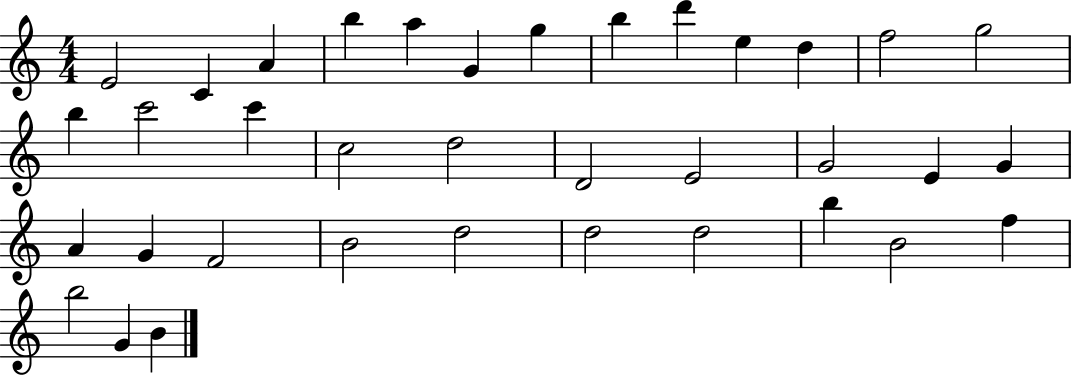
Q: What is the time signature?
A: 4/4